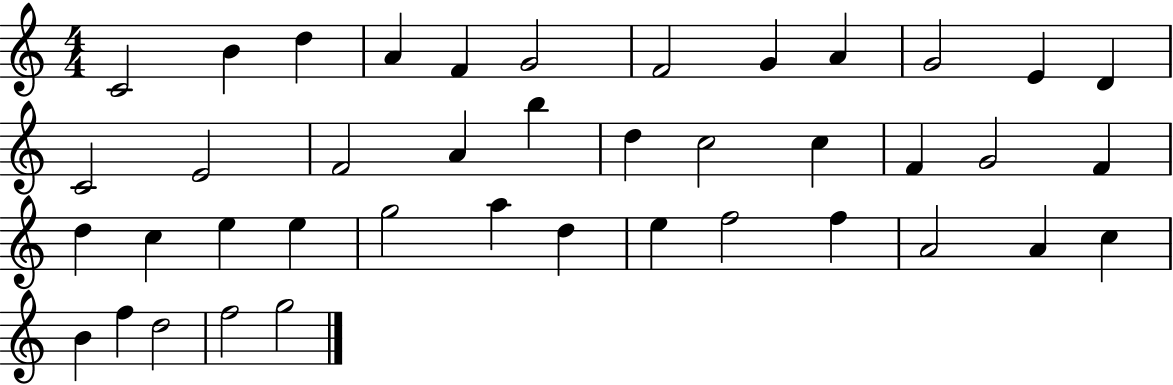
{
  \clef treble
  \numericTimeSignature
  \time 4/4
  \key c \major
  c'2 b'4 d''4 | a'4 f'4 g'2 | f'2 g'4 a'4 | g'2 e'4 d'4 | \break c'2 e'2 | f'2 a'4 b''4 | d''4 c''2 c''4 | f'4 g'2 f'4 | \break d''4 c''4 e''4 e''4 | g''2 a''4 d''4 | e''4 f''2 f''4 | a'2 a'4 c''4 | \break b'4 f''4 d''2 | f''2 g''2 | \bar "|."
}